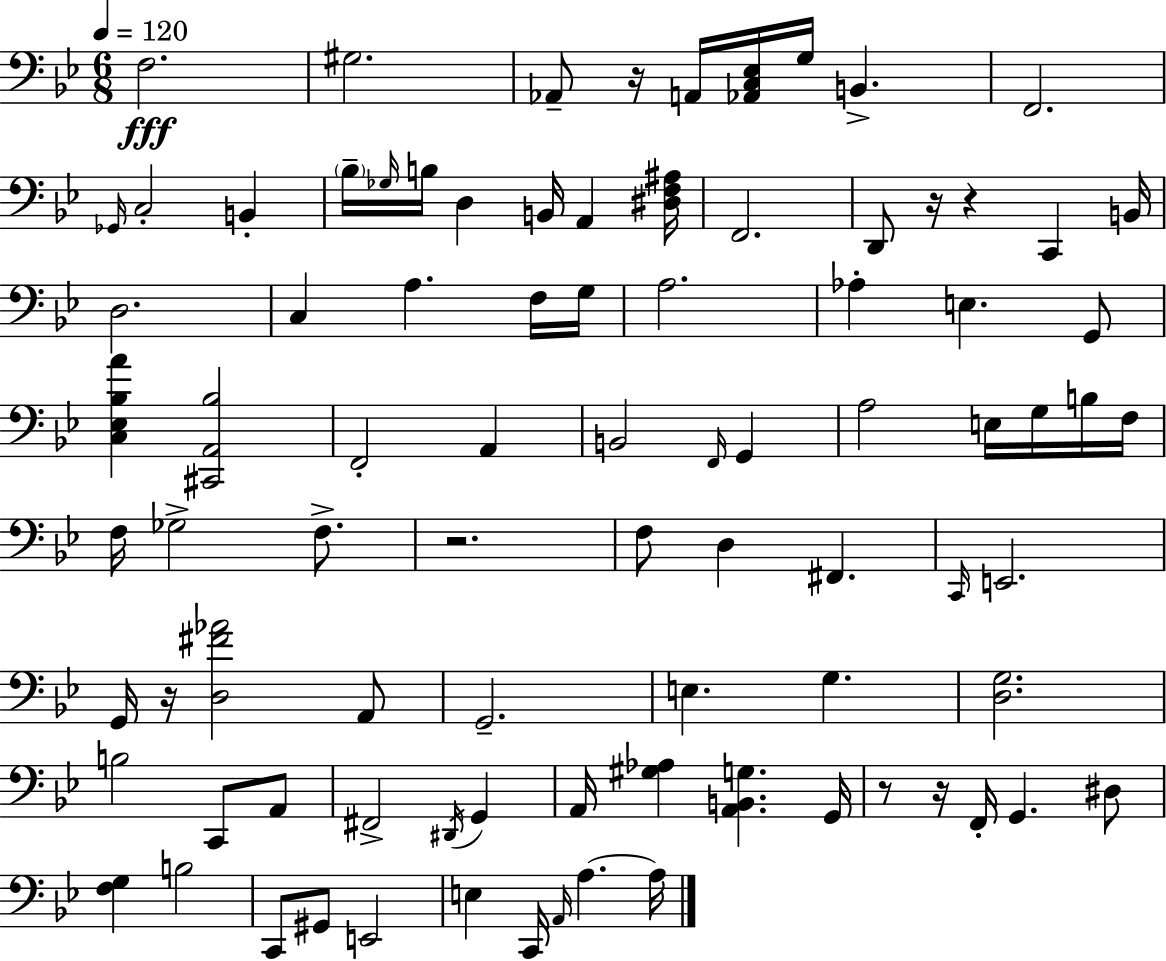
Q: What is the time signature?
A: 6/8